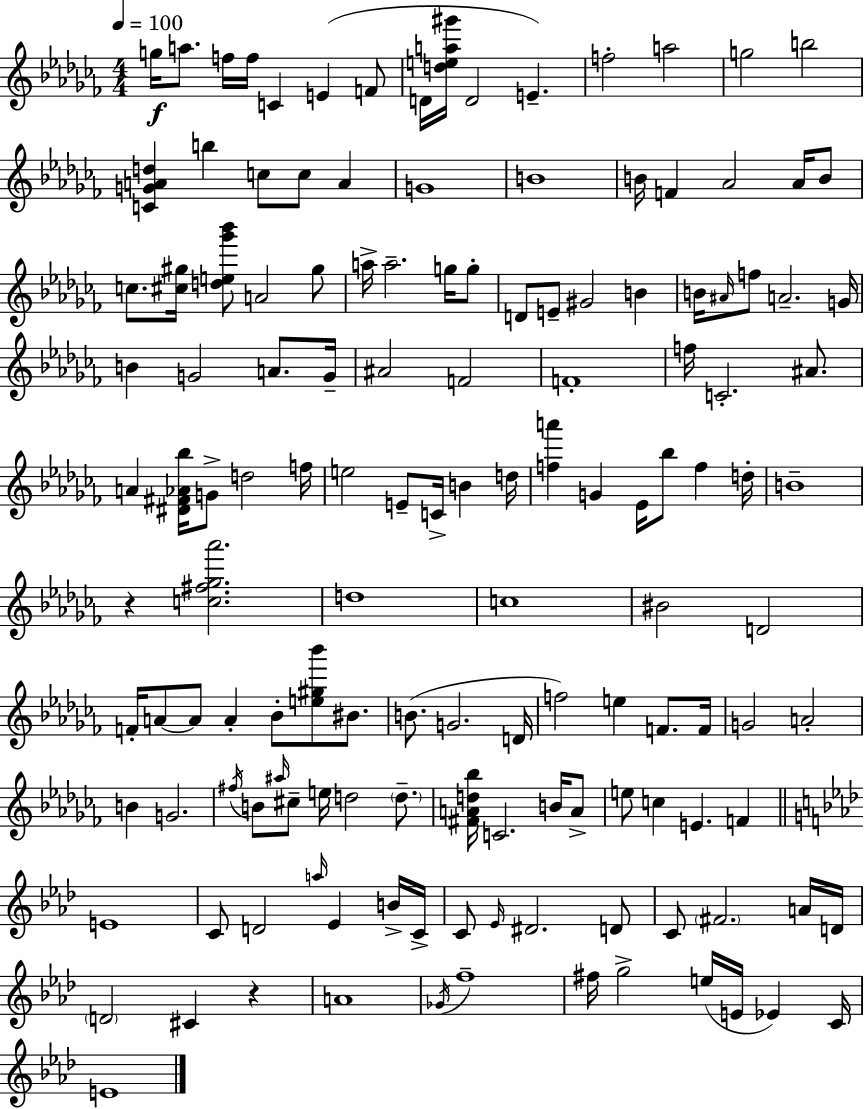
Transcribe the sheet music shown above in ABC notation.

X:1
T:
M:4/4
L:1/8
Q:1/4=100
K:Abm
!f!=g/2 =a3/2 =f/2 =f/2 =C2 (=E2 =F | =D/2 [=d=e=a^g']/2 =D4 !tenuto!=E3) | .=f4 =a4 | =g4 =b4 |
[=C=G=A=d]2 =b2 =c =c =A2 | =G8 | =B8 | =B/2 =F2 A4 A/2 =B |
=c3/2 [^c^g]/2 [=d=e_g'b'] =A4 ^g | !accent!=a/2 !tenuto!=a6 =g/2 .=g | =D !tenuto!=E ^G4 =B2 | =B/2 {^A/2} =f !tenuto!=A6 =G/2 |
=B2 =G4 =A3/2 !tenuto!=G/2 | ^A4 =F4 | .=F8 | =f/2 .=C6 ^A3/2 |
=A2 [^D^F_Ab]/2 !accent!=G =d4 =f/2 | =e4 !tenuto!=E !accent!=C/2 =B2 =d/2 | [=f=a']2 =G2 E/2 b =f2 .=d/2 | !tenuto!=B8 |
z2 [=c^fga']6 | =d8 | =c8 | ^B4 =D4 |
.=F/2 =A- =A .=A2 .B [=e^gb'] ^B3/2 | (=B3/2 =G6 =D/2 | =f4) =e2 =F3/2 =F/2 | =G4 .=A4 |
=B2 =G6 | {/^f/2} =B {^a/2} !tenuto!^c =e/2 =d4 !tenuto!=d3/2 | [^F=A=db]/2 =C6 =B/2 !accent!=A | =e =c2 =E3 =F2 ||
K:Ab
=E8 | C =D4 {=a/2} E2 !accent!=B/2 !accent!C/2 | C {E/2} ^D6 =D | C ^F6 =A/2 =D/2 |
=D4 ^C2 z2 | =A8 | {/_G/2} !tenuto!f8 | ^f/2 !accent!g4 (=e/2 =E/2 _E2) C/2 |
=E8 |]